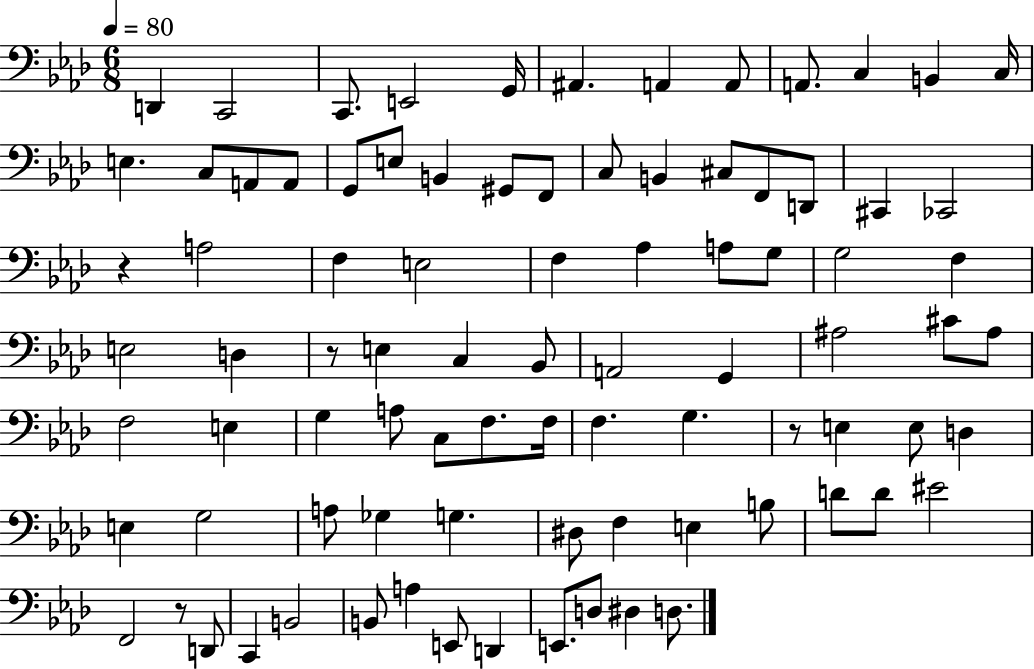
X:1
T:
M:6/8
L:1/8
Q:1/4=80
K:Ab clef=bass
=D,,2 C,,4 | C,,3/2 =E,,4 G,,/2 | ^A,,3 =A,,2 =A,, | =A,,3/2 C,2 =B,,2 C,/2 |
=E,3 C, =A,, =A,, | G,, =E, =B,,2 ^G,, F,, | C, =B,,2 ^C, F,, =D,, | ^C,,2 _C,,4 |
z2 =A,4 | F,2 =E,4 | F,2 A,2 =A, G, | G,4 F,2 |
=E,4 =D,2 | z =E,2 C,2 B,, | =A,,4 G,,2 | ^A,4 ^C ^A, |
F,4 =E,2 | G,2 =A, C, F,3/2 F,/2 | F,3 G,3 | z =E,2 =E, =D,2 |
=E,2 G,4 | =A, _G,2 =G,3 | ^D, F,2 =E,2 =B, | =D =D ^E4 |
F,,4 z =D,, | C,,2 =B,,4 | =B,, =A,2 =E,, =D,,2 | =E,,3/2 =D, ^D,2 =D,3/2 |]